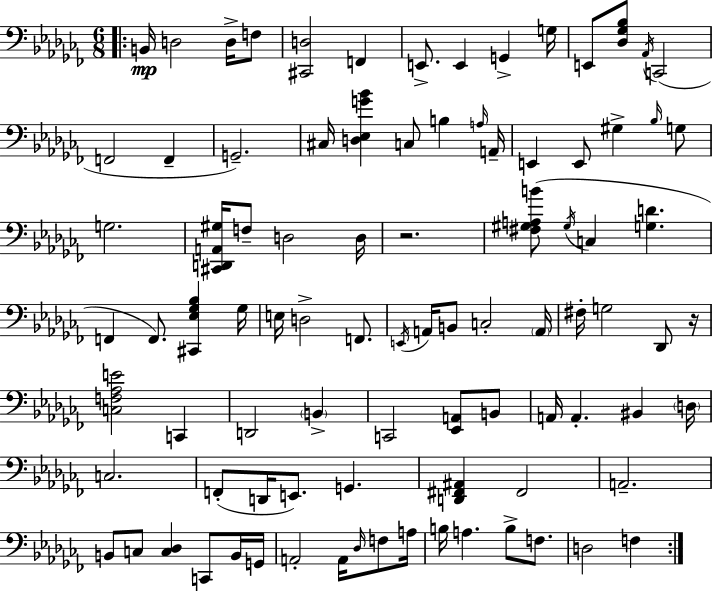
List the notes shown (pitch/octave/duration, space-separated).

B2/s D3/h D3/s F3/e [C#2,D3]/h F2/q E2/e. E2/q G2/q G3/s E2/e [Db3,Gb3,Bb3]/e {Ab2/s} C2/h F2/h F2/q G2/h. C#3/s [D3,Eb3,G4,Bb4]/q C3/e B3/q {A3/s} A2/s E2/q E2/e G#3/q {Bb3/s} G3/e G3/h. [C#2,D2,A2,G#3]/s F3/e D3/h D3/s R/h. [F#3,G#3,A3,B4]/e {G#3/s} C3/q [G3,D4]/q. F2/q F2/e. [C#2,Eb3,Gb3,Bb3]/q Gb3/s E3/s D3/h F2/e. {E2/s} A2/s B2/e C3/h A2/s F#3/s G3/h Db2/e R/s [C3,F3,Ab3,E4]/h C2/q D2/h B2/q C2/h [Eb2,A2]/e B2/e A2/s A2/q. B#2/q D3/s C3/h. F2/e D2/s E2/e. G2/q. [D2,F#2,A#2]/q F#2/h A2/h. B2/e C3/e [C3,Db3]/q C2/e B2/s G2/s A2/h A2/s {Db3/s} F3/e A3/s B3/s A3/q. B3/e F3/e. D3/h F3/q